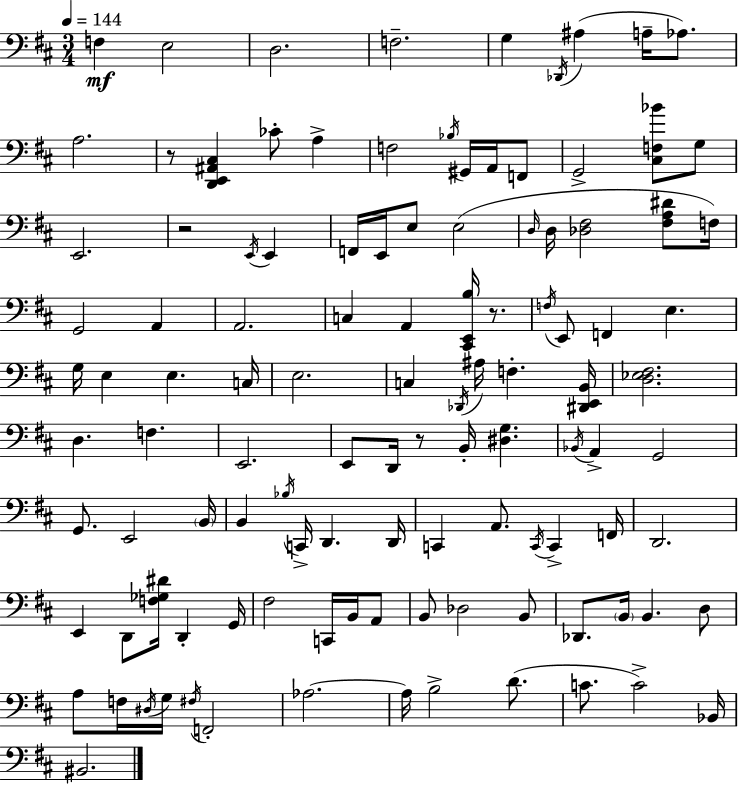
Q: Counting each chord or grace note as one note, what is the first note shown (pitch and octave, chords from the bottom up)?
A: F3